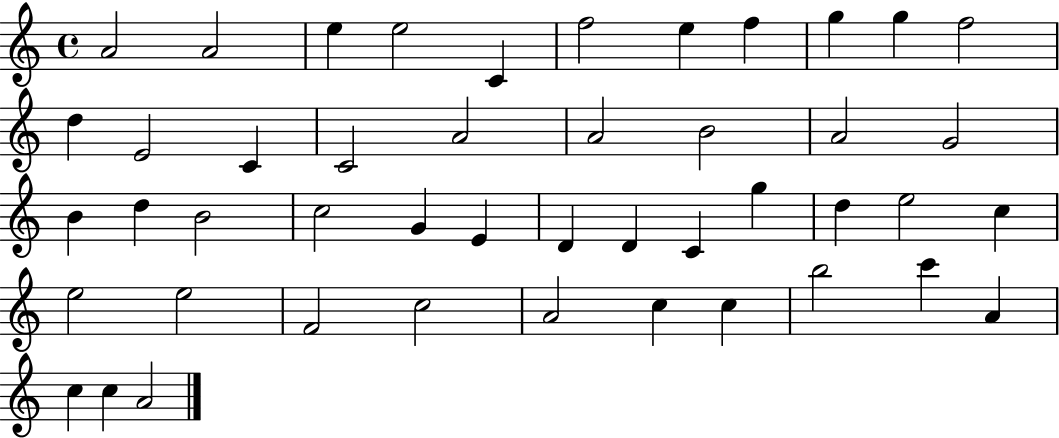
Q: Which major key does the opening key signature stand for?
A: C major